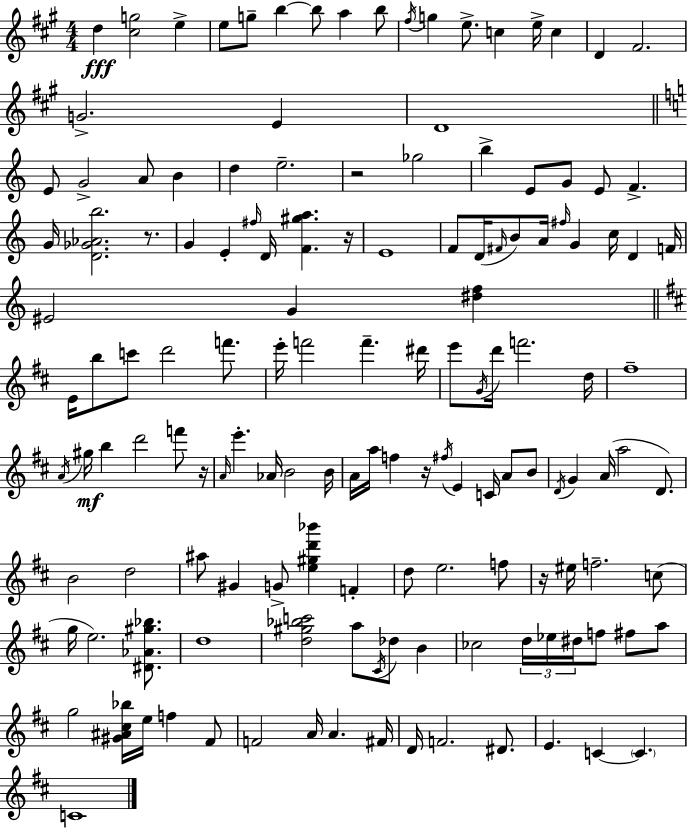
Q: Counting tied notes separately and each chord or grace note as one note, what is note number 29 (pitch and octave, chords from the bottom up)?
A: E4